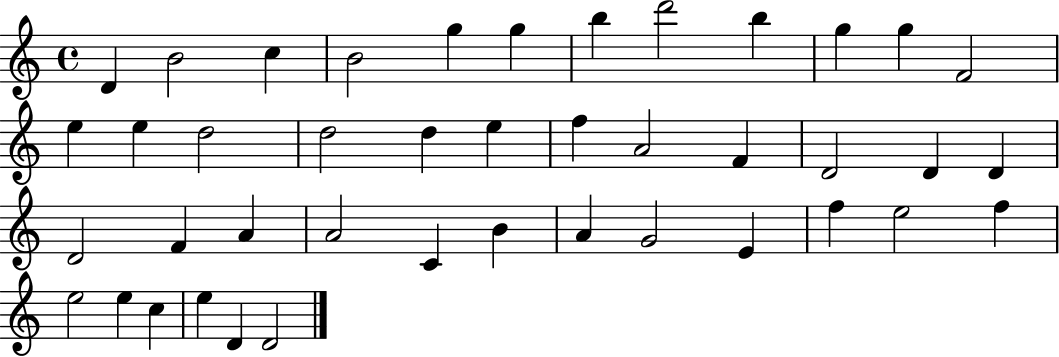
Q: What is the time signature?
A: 4/4